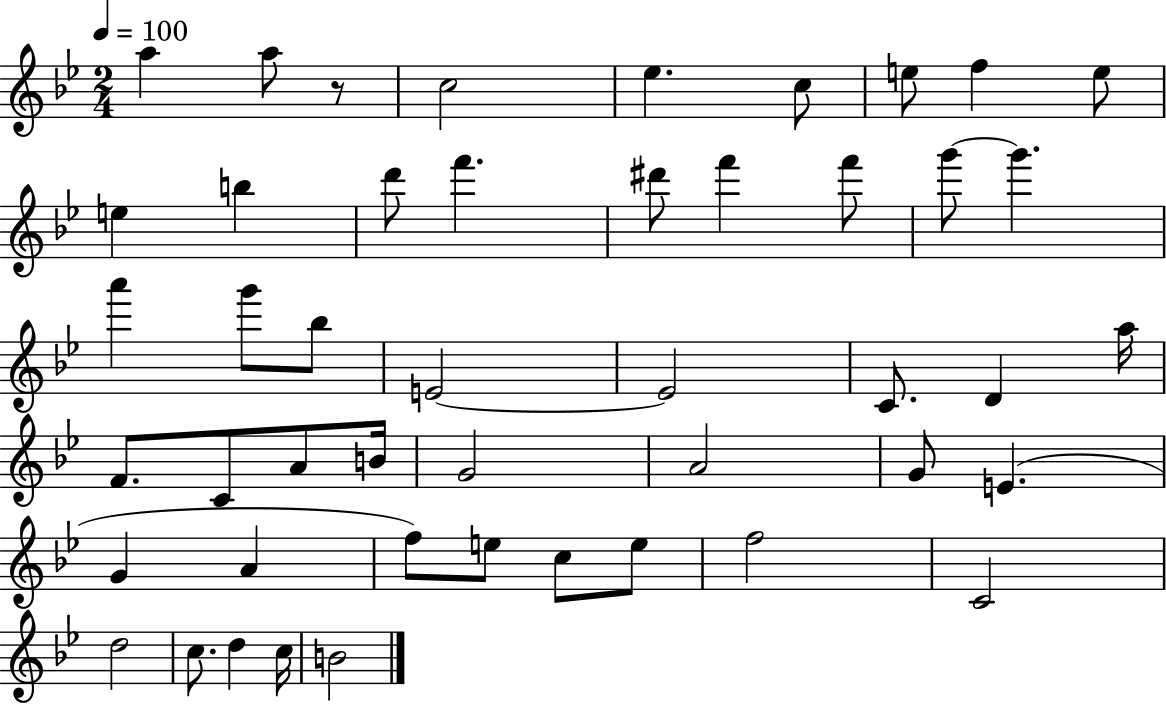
{
  \clef treble
  \numericTimeSignature
  \time 2/4
  \key bes \major
  \tempo 4 = 100
  a''4 a''8 r8 | c''2 | ees''4. c''8 | e''8 f''4 e''8 | \break e''4 b''4 | d'''8 f'''4. | dis'''8 f'''4 f'''8 | g'''8~ g'''4. | \break a'''4 g'''8 bes''8 | e'2~ | e'2 | c'8. d'4 a''16 | \break f'8. c'8 a'8 b'16 | g'2 | a'2 | g'8 e'4.( | \break g'4 a'4 | f''8) e''8 c''8 e''8 | f''2 | c'2 | \break d''2 | c''8. d''4 c''16 | b'2 | \bar "|."
}